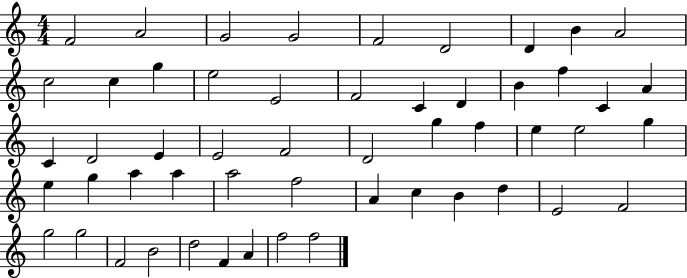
X:1
T:
M:4/4
L:1/8
K:C
F4 A4 | G4 G4 | F4 D4 | D2 B2 A4 |
c4 c2 g2 | e4 E4 | F4 C2 D2 | B2 f2 C2 A2 |
C2 D4 E2 | E4 F4 | D4 g2 f2 | e2 e4 g2 |
e2 g2 a2 a2 | a4 f4 | A2 c2 B2 d2 | E4 F4 |
g4 g4 | F4 B4 | d4 F2 A2 | f4 f4 |]